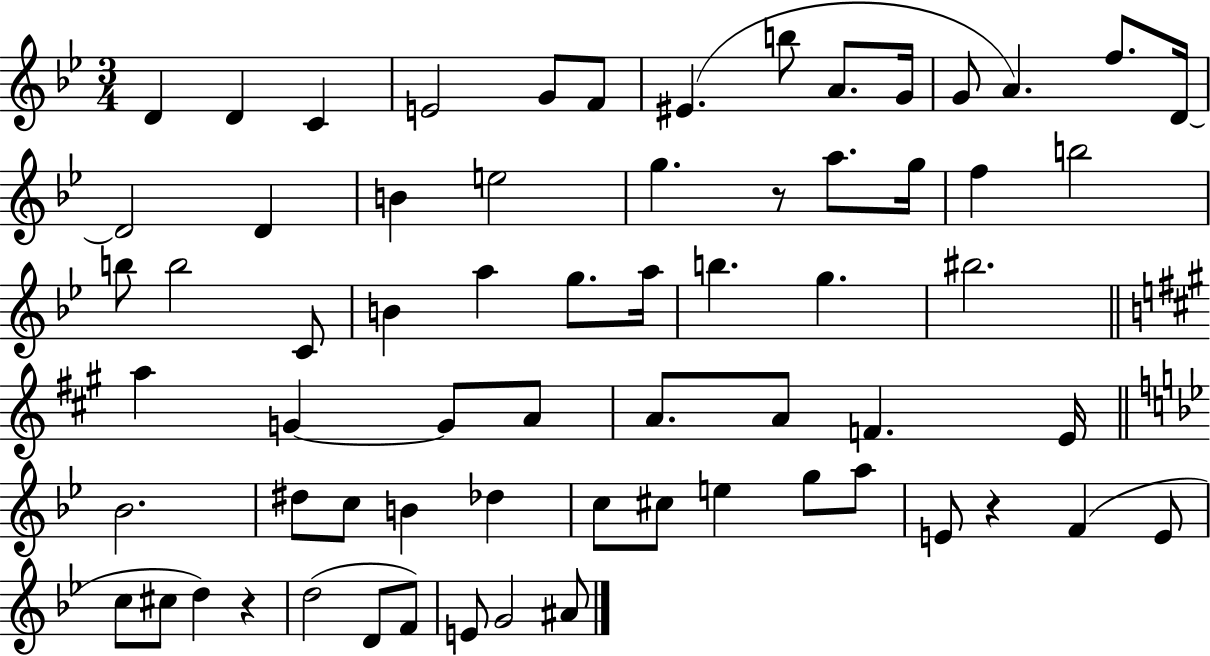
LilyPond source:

{
  \clef treble
  \numericTimeSignature
  \time 3/4
  \key bes \major
  d'4 d'4 c'4 | e'2 g'8 f'8 | eis'4.( b''8 a'8. g'16 | g'8 a'4.) f''8. d'16~ | \break d'2 d'4 | b'4 e''2 | g''4. r8 a''8. g''16 | f''4 b''2 | \break b''8 b''2 c'8 | b'4 a''4 g''8. a''16 | b''4. g''4. | bis''2. | \break \bar "||" \break \key a \major a''4 g'4~ g'8 a'8 | a'8. a'8 f'4. e'16 | \bar "||" \break \key bes \major bes'2. | dis''8 c''8 b'4 des''4 | c''8 cis''8 e''4 g''8 a''8 | e'8 r4 f'4( e'8 | \break c''8 cis''8 d''4) r4 | d''2( d'8 f'8) | e'8 g'2 ais'8 | \bar "|."
}